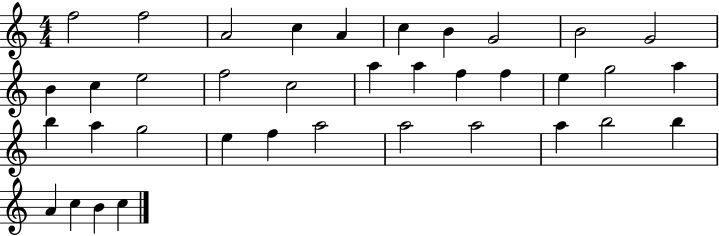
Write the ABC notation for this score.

X:1
T:
M:4/4
L:1/8
K:C
f4 f4 | A4 c2 A2 | c2 B2 G4 | B4 G4 |
B2 c2 e4 | f4 c4 | a2 a2 f2 f2 | e2 g4 a2 |
b2 a2 g4 | e2 f2 a4 | a4 a4 | a2 b4 b2 |
A2 c2 B2 c2 |]